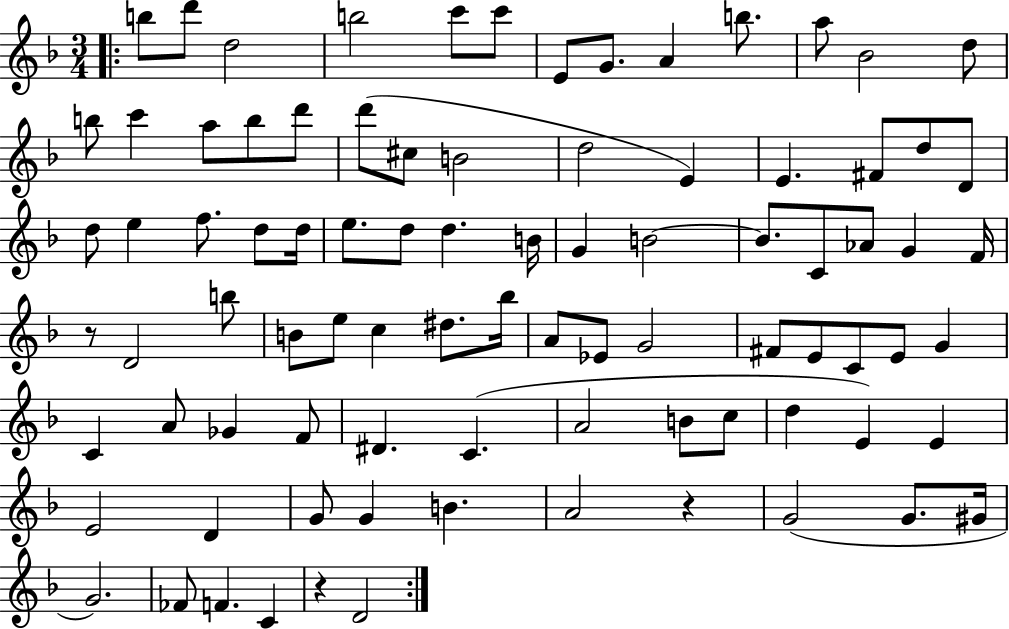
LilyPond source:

{
  \clef treble
  \numericTimeSignature
  \time 3/4
  \key f \major
  \repeat volta 2 { \bar ".|:" b''8 d'''8 d''2 | b''2 c'''8 c'''8 | e'8 g'8. a'4 b''8. | a''8 bes'2 d''8 | \break b''8 c'''4 a''8 b''8 d'''8 | d'''8( cis''8 b'2 | d''2 e'4) | e'4. fis'8 d''8 d'8 | \break d''8 e''4 f''8. d''8 d''16 | e''8. d''8 d''4. b'16 | g'4 b'2~ | b'8. c'8 aes'8 g'4 f'16 | \break r8 d'2 b''8 | b'8 e''8 c''4 dis''8. bes''16 | a'8 ees'8 g'2 | fis'8 e'8 c'8 e'8 g'4 | \break c'4 a'8 ges'4 f'8 | dis'4. c'4.( | a'2 b'8 c''8 | d''4 e'4) e'4 | \break e'2 d'4 | g'8 g'4 b'4. | a'2 r4 | g'2( g'8. gis'16 | \break g'2.) | fes'8 f'4. c'4 | r4 d'2 | }
}